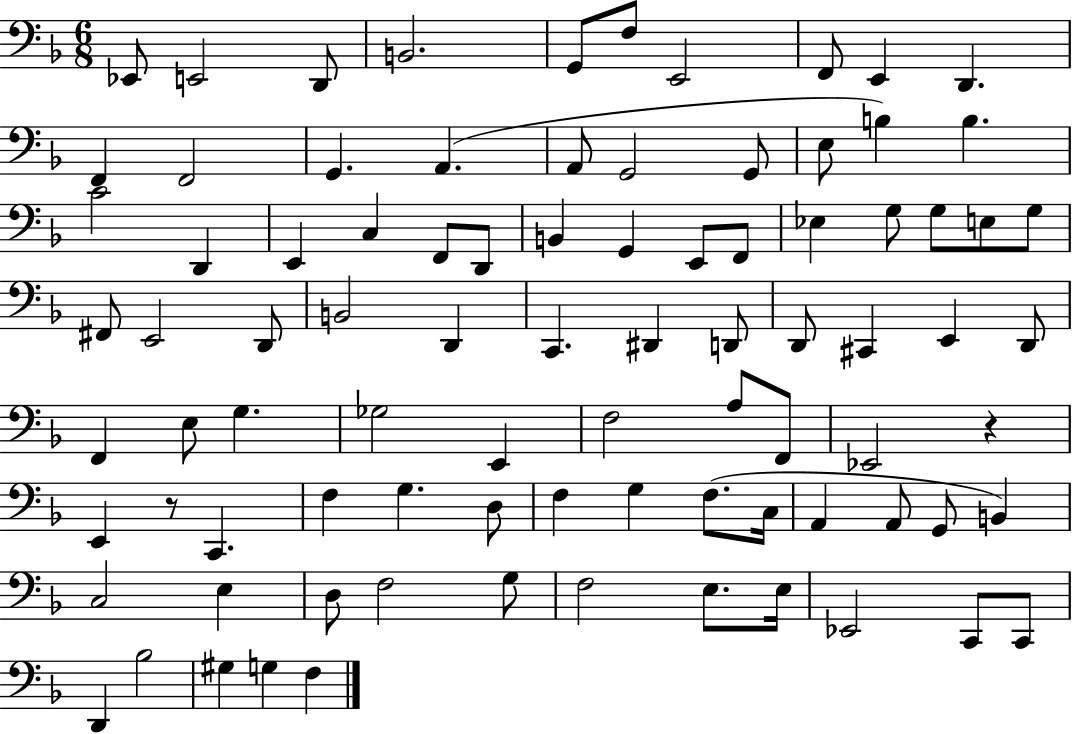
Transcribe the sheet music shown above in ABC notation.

X:1
T:
M:6/8
L:1/8
K:F clef=bass
_E,, =E,,4 D,, | =B,,6 | G,, F, E,,4 | F,, E,,2 D,,3 |
F,,2 F,,4 | G,,3 (A,,3 | A,, G,,4 G,, | E, =B,2) =B,3 |
C4 D,,2 | E,,2 C,2 F,, D,, | =B,,2 G,,2 E,, F,, | _E,2 G, G, =E, G, |
^F,, E,,4 D,, | =B,,4 D,,2 | C,,3 ^D,,2 =D,, | D,, ^C,,2 E,,2 D,, |
F,,2 E, G,3 | _G,4 E,,2 | F,4 A, F,, | _E,,4 z2 |
E,,2 z C,,3 | F,2 G,3 D, | F,2 G,2 (F,3/2 C,/2 | A,,2 A,, G,, =B,,2) |
C,4 E,2 | D, F,4 G, | F,4 E,3/2 E,/2 | _E,,4 C,, C,, |
D,,2 B,4 | ^G,2 =G,2 F,2 |]